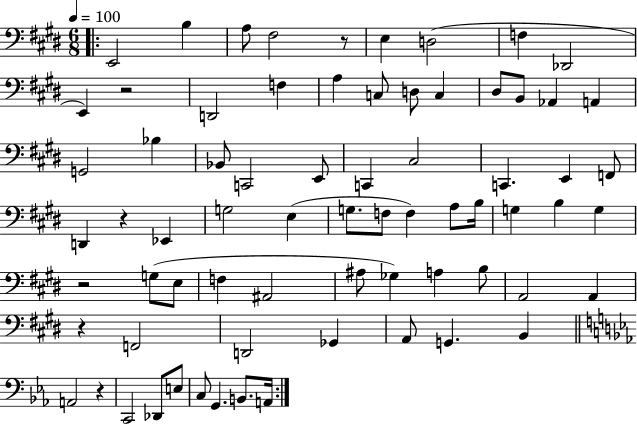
{
  \clef bass
  \numericTimeSignature
  \time 6/8
  \key e \major
  \tempo 4 = 100
  \repeat volta 2 { \bar ".|:" e,2 b4 | a8 fis2 r8 | e4 d2( | f4 des,2 | \break e,4) r2 | d,2 f4 | a4 c8 d8 c4 | dis8 b,8 aes,4 a,4 | \break g,2 bes4 | bes,8 c,2 e,8 | c,4 cis2 | c,4. e,4 f,8 | \break d,4 r4 ees,4 | g2 e4( | g8. f8 f4) a8 b16 | g4 b4 g4 | \break r2 g8( e8 | f4 ais,2 | ais8 ges4) a4 b8 | a,2 a,4 | \break r4 f,2 | d,2 ges,4 | a,8 g,4. b,4 | \bar "||" \break \key ees \major a,2 r4 | c,2 des,8 e8 | c8 g,4. b,8. a,16 | }
}